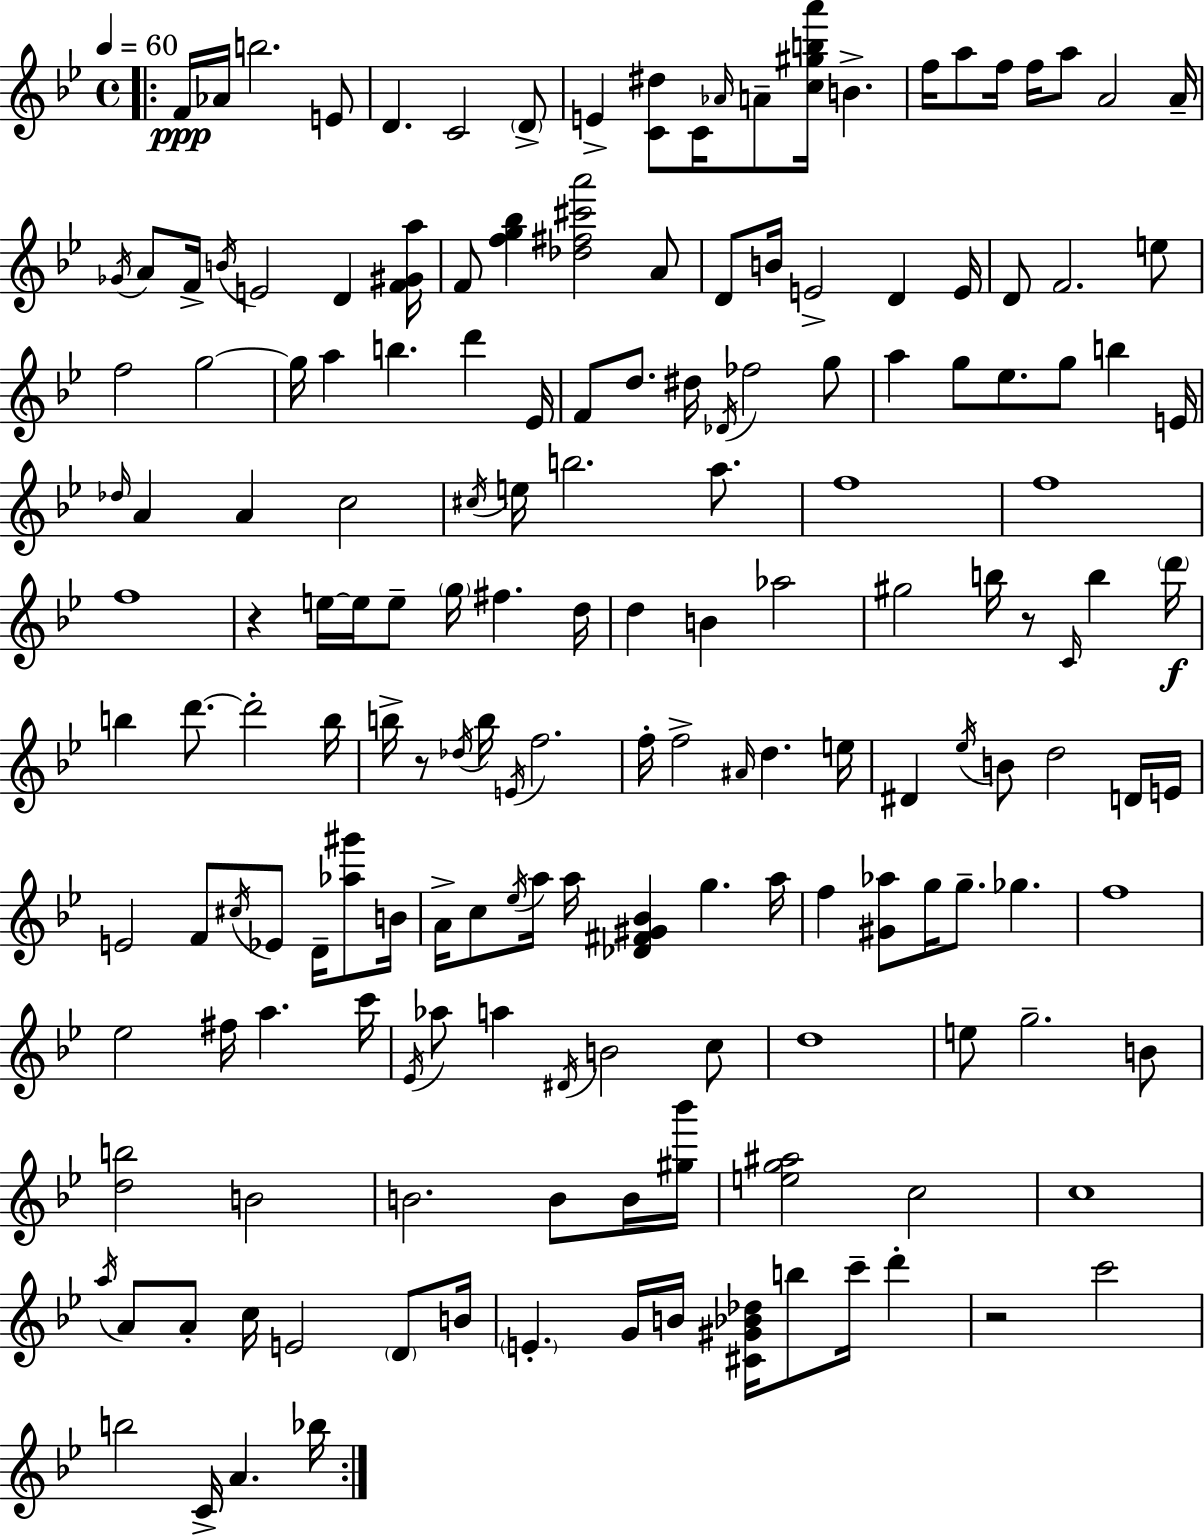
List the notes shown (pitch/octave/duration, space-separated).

F4/s Ab4/s B5/h. E4/e D4/q. C4/h D4/e E4/q [C4,D#5]/e C4/s {Ab4/s} A4/e [C5,G#5,B5,A6]/s B4/q. F5/s A5/e F5/s F5/s A5/e A4/h A4/s {Gb4/s} A4/e F4/s {B4/s} E4/h D4/q [F4,G#4,A5]/s F4/e [F5,G5,Bb5]/q [Db5,F#5,C#6,A6]/h A4/e D4/e B4/s E4/h D4/q E4/s D4/e F4/h. E5/e F5/h G5/h G5/s A5/q B5/q. D6/q Eb4/s F4/e D5/e. D#5/s {Db4/s} Fb5/h G5/e A5/q G5/e Eb5/e. G5/e B5/q E4/s {Db5/s} A4/q A4/q C5/h {C#5/s} E5/s B5/h. A5/e. F5/w F5/w F5/w R/q E5/s E5/s E5/e G5/s F#5/q. D5/s D5/q B4/q Ab5/h G#5/h B5/s R/e {C4/s} B5/q D6/s B5/q D6/e. D6/h B5/s B5/s R/e {Db5/s} B5/s {E4/s} F5/h. F5/s F5/h {A#4/s} D5/q. E5/s D#4/q {Eb5/s} B4/e D5/h D4/s E4/s E4/h F4/e {C#5/s} Eb4/e D4/s [Ab5,G#6]/e B4/s A4/s C5/e {Eb5/s} A5/s A5/s [Db4,F#4,G#4,Bb4]/q G5/q. A5/s F5/q [G#4,Ab5]/e G5/s G5/e. Gb5/q. F5/w Eb5/h F#5/s A5/q. C6/s {Eb4/s} Ab5/e A5/q {D#4/s} B4/h C5/e D5/w E5/e G5/h. B4/e [D5,B5]/h B4/h B4/h. B4/e B4/s [G#5,Bb6]/s [E5,G5,A#5]/h C5/h C5/w {A5/s} A4/e A4/e C5/s E4/h D4/e B4/s E4/q. G4/s B4/s [C#4,G#4,Bb4,Db5]/s B5/e C6/s D6/q R/h C6/h B5/h C4/s A4/q. Bb5/s